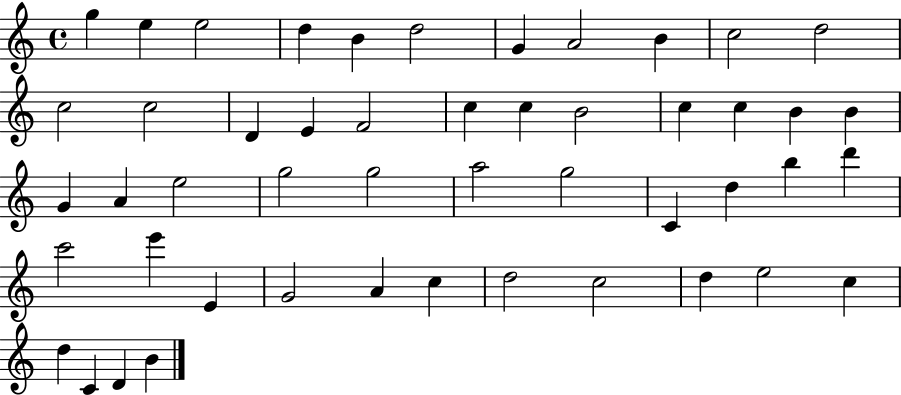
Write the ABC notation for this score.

X:1
T:
M:C
L:1/8
K:C
g2 e2 e4 | d2 B2 d4 | G2 A4 B2 | c4 d4 |
c4 c4 | D2 E2 F4 | c2 c2 B4 | c2 c2 B2 B2 |
G2 A2 e4 | g4 g4 | a4 g4 | C2 d2 b2 d'2 |
c'4 e'2 E2 | G4 A2 c2 | d4 c4 | d2 e4 c2 |
d2 C2 D2 B2 |]